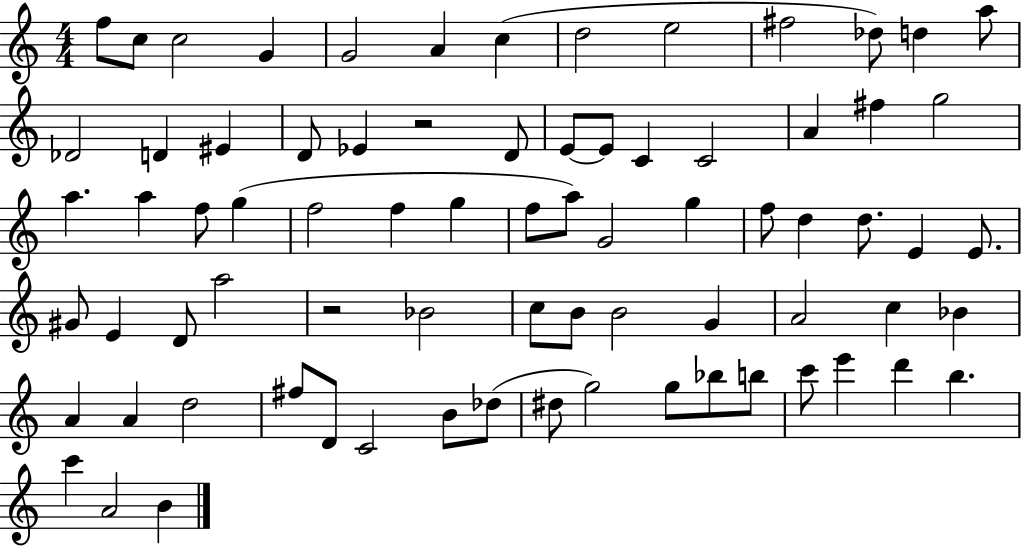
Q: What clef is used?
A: treble